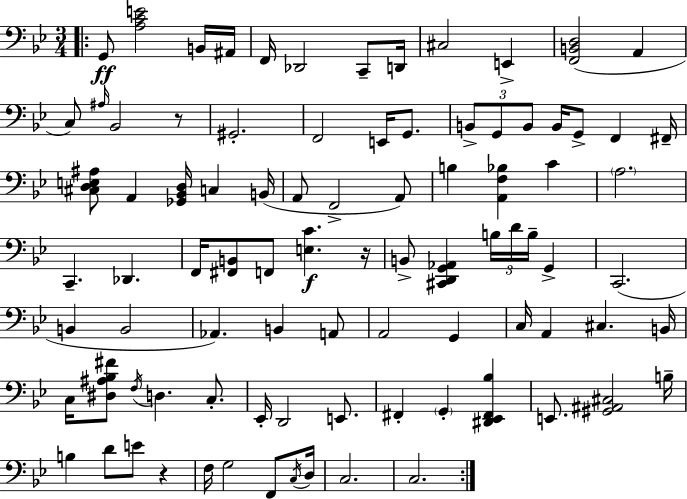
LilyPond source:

{
  \clef bass
  \numericTimeSignature
  \time 3/4
  \key g \minor
  \repeat volta 2 { \bar ".|:" g,8\ff <a c' e'>2 b,16 ais,16 | f,16 des,2 c,8-- d,16 | cis2 e,4-> | <f, b, d>2( a,4 | \break c8) \grace { ais16 } bes,2 r8 | gis,2.-. | f,2 e,16 g,8. | \tuplet 3/2 { b,8-> g,8 b,8 } b,16 g,8-> f,4 fis,16-- | \break <cis d e ais>8 a,4 <ges, bes, d>16 c4 b,16( | a,8 f,2-> a,8) | b4 <a, f bes>4 c'4 | \parenthesize a2. | \break c,4.-- des,4. | f,16 <fis, b,>8 f,8 <e c'>4.\f r16 | b,8-> <cis, d, g, aes,>4 \tuplet 3/2 { b16 d'16 b16-- } g,4-> | c,2.( | \break b,4 b,2 | aes,4.) b,4 a,8 | a,2 g,4 | c16 a,4 cis4. b,16 | \break c16 <dis ais bes fis'>8 \acciaccatura { f16 } d4. c8.-. | ees,16-. d,2 e,8. | fis,4-. \parenthesize g,4-. <dis, ees, fis, bes>4 | e,8. <gis, ais, cis>2 b16-- | \break b4 d'8 e'8 r4 | f16 g2 f,8 \acciaccatura { c16 } d16 | c2. | c2. | \break }
}